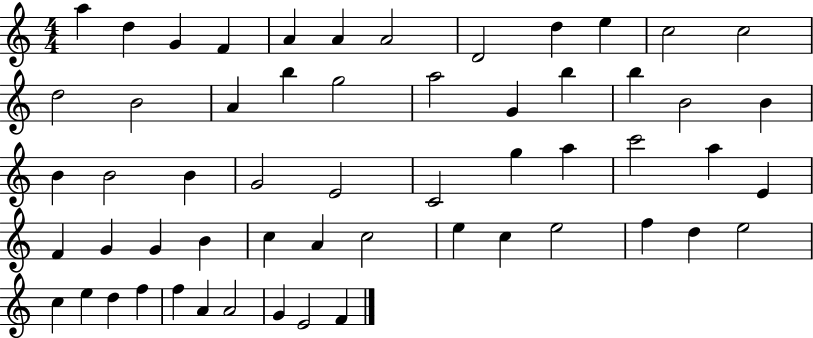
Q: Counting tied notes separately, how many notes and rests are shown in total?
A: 57